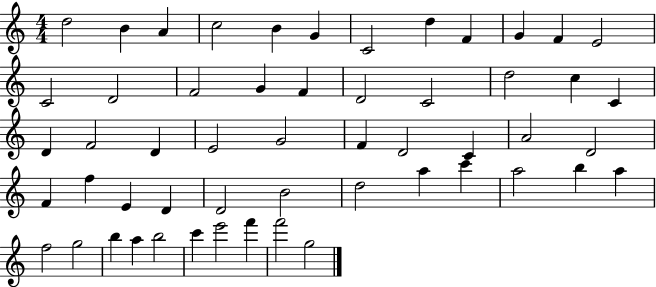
D5/h B4/q A4/q C5/h B4/q G4/q C4/h D5/q F4/q G4/q F4/q E4/h C4/h D4/h F4/h G4/q F4/q D4/h C4/h D5/h C5/q C4/q D4/q F4/h D4/q E4/h G4/h F4/q D4/h C4/q A4/h D4/h F4/q F5/q E4/q D4/q D4/h B4/h D5/h A5/q C6/q A5/h B5/q A5/q F5/h G5/h B5/q A5/q B5/h C6/q E6/h F6/q F6/h G5/h